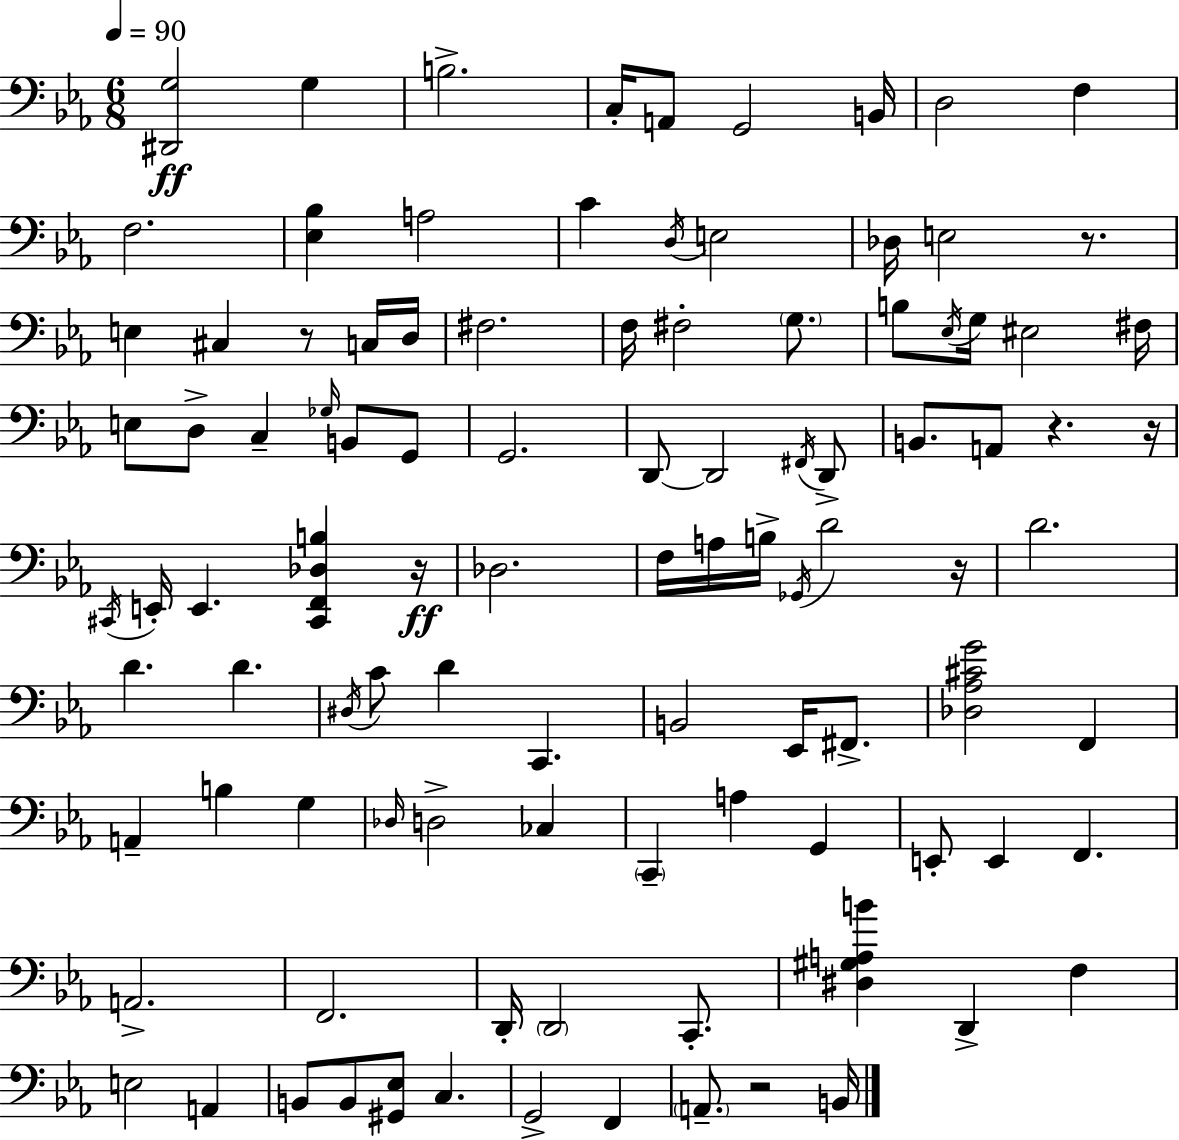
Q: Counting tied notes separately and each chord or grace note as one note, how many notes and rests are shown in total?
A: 102